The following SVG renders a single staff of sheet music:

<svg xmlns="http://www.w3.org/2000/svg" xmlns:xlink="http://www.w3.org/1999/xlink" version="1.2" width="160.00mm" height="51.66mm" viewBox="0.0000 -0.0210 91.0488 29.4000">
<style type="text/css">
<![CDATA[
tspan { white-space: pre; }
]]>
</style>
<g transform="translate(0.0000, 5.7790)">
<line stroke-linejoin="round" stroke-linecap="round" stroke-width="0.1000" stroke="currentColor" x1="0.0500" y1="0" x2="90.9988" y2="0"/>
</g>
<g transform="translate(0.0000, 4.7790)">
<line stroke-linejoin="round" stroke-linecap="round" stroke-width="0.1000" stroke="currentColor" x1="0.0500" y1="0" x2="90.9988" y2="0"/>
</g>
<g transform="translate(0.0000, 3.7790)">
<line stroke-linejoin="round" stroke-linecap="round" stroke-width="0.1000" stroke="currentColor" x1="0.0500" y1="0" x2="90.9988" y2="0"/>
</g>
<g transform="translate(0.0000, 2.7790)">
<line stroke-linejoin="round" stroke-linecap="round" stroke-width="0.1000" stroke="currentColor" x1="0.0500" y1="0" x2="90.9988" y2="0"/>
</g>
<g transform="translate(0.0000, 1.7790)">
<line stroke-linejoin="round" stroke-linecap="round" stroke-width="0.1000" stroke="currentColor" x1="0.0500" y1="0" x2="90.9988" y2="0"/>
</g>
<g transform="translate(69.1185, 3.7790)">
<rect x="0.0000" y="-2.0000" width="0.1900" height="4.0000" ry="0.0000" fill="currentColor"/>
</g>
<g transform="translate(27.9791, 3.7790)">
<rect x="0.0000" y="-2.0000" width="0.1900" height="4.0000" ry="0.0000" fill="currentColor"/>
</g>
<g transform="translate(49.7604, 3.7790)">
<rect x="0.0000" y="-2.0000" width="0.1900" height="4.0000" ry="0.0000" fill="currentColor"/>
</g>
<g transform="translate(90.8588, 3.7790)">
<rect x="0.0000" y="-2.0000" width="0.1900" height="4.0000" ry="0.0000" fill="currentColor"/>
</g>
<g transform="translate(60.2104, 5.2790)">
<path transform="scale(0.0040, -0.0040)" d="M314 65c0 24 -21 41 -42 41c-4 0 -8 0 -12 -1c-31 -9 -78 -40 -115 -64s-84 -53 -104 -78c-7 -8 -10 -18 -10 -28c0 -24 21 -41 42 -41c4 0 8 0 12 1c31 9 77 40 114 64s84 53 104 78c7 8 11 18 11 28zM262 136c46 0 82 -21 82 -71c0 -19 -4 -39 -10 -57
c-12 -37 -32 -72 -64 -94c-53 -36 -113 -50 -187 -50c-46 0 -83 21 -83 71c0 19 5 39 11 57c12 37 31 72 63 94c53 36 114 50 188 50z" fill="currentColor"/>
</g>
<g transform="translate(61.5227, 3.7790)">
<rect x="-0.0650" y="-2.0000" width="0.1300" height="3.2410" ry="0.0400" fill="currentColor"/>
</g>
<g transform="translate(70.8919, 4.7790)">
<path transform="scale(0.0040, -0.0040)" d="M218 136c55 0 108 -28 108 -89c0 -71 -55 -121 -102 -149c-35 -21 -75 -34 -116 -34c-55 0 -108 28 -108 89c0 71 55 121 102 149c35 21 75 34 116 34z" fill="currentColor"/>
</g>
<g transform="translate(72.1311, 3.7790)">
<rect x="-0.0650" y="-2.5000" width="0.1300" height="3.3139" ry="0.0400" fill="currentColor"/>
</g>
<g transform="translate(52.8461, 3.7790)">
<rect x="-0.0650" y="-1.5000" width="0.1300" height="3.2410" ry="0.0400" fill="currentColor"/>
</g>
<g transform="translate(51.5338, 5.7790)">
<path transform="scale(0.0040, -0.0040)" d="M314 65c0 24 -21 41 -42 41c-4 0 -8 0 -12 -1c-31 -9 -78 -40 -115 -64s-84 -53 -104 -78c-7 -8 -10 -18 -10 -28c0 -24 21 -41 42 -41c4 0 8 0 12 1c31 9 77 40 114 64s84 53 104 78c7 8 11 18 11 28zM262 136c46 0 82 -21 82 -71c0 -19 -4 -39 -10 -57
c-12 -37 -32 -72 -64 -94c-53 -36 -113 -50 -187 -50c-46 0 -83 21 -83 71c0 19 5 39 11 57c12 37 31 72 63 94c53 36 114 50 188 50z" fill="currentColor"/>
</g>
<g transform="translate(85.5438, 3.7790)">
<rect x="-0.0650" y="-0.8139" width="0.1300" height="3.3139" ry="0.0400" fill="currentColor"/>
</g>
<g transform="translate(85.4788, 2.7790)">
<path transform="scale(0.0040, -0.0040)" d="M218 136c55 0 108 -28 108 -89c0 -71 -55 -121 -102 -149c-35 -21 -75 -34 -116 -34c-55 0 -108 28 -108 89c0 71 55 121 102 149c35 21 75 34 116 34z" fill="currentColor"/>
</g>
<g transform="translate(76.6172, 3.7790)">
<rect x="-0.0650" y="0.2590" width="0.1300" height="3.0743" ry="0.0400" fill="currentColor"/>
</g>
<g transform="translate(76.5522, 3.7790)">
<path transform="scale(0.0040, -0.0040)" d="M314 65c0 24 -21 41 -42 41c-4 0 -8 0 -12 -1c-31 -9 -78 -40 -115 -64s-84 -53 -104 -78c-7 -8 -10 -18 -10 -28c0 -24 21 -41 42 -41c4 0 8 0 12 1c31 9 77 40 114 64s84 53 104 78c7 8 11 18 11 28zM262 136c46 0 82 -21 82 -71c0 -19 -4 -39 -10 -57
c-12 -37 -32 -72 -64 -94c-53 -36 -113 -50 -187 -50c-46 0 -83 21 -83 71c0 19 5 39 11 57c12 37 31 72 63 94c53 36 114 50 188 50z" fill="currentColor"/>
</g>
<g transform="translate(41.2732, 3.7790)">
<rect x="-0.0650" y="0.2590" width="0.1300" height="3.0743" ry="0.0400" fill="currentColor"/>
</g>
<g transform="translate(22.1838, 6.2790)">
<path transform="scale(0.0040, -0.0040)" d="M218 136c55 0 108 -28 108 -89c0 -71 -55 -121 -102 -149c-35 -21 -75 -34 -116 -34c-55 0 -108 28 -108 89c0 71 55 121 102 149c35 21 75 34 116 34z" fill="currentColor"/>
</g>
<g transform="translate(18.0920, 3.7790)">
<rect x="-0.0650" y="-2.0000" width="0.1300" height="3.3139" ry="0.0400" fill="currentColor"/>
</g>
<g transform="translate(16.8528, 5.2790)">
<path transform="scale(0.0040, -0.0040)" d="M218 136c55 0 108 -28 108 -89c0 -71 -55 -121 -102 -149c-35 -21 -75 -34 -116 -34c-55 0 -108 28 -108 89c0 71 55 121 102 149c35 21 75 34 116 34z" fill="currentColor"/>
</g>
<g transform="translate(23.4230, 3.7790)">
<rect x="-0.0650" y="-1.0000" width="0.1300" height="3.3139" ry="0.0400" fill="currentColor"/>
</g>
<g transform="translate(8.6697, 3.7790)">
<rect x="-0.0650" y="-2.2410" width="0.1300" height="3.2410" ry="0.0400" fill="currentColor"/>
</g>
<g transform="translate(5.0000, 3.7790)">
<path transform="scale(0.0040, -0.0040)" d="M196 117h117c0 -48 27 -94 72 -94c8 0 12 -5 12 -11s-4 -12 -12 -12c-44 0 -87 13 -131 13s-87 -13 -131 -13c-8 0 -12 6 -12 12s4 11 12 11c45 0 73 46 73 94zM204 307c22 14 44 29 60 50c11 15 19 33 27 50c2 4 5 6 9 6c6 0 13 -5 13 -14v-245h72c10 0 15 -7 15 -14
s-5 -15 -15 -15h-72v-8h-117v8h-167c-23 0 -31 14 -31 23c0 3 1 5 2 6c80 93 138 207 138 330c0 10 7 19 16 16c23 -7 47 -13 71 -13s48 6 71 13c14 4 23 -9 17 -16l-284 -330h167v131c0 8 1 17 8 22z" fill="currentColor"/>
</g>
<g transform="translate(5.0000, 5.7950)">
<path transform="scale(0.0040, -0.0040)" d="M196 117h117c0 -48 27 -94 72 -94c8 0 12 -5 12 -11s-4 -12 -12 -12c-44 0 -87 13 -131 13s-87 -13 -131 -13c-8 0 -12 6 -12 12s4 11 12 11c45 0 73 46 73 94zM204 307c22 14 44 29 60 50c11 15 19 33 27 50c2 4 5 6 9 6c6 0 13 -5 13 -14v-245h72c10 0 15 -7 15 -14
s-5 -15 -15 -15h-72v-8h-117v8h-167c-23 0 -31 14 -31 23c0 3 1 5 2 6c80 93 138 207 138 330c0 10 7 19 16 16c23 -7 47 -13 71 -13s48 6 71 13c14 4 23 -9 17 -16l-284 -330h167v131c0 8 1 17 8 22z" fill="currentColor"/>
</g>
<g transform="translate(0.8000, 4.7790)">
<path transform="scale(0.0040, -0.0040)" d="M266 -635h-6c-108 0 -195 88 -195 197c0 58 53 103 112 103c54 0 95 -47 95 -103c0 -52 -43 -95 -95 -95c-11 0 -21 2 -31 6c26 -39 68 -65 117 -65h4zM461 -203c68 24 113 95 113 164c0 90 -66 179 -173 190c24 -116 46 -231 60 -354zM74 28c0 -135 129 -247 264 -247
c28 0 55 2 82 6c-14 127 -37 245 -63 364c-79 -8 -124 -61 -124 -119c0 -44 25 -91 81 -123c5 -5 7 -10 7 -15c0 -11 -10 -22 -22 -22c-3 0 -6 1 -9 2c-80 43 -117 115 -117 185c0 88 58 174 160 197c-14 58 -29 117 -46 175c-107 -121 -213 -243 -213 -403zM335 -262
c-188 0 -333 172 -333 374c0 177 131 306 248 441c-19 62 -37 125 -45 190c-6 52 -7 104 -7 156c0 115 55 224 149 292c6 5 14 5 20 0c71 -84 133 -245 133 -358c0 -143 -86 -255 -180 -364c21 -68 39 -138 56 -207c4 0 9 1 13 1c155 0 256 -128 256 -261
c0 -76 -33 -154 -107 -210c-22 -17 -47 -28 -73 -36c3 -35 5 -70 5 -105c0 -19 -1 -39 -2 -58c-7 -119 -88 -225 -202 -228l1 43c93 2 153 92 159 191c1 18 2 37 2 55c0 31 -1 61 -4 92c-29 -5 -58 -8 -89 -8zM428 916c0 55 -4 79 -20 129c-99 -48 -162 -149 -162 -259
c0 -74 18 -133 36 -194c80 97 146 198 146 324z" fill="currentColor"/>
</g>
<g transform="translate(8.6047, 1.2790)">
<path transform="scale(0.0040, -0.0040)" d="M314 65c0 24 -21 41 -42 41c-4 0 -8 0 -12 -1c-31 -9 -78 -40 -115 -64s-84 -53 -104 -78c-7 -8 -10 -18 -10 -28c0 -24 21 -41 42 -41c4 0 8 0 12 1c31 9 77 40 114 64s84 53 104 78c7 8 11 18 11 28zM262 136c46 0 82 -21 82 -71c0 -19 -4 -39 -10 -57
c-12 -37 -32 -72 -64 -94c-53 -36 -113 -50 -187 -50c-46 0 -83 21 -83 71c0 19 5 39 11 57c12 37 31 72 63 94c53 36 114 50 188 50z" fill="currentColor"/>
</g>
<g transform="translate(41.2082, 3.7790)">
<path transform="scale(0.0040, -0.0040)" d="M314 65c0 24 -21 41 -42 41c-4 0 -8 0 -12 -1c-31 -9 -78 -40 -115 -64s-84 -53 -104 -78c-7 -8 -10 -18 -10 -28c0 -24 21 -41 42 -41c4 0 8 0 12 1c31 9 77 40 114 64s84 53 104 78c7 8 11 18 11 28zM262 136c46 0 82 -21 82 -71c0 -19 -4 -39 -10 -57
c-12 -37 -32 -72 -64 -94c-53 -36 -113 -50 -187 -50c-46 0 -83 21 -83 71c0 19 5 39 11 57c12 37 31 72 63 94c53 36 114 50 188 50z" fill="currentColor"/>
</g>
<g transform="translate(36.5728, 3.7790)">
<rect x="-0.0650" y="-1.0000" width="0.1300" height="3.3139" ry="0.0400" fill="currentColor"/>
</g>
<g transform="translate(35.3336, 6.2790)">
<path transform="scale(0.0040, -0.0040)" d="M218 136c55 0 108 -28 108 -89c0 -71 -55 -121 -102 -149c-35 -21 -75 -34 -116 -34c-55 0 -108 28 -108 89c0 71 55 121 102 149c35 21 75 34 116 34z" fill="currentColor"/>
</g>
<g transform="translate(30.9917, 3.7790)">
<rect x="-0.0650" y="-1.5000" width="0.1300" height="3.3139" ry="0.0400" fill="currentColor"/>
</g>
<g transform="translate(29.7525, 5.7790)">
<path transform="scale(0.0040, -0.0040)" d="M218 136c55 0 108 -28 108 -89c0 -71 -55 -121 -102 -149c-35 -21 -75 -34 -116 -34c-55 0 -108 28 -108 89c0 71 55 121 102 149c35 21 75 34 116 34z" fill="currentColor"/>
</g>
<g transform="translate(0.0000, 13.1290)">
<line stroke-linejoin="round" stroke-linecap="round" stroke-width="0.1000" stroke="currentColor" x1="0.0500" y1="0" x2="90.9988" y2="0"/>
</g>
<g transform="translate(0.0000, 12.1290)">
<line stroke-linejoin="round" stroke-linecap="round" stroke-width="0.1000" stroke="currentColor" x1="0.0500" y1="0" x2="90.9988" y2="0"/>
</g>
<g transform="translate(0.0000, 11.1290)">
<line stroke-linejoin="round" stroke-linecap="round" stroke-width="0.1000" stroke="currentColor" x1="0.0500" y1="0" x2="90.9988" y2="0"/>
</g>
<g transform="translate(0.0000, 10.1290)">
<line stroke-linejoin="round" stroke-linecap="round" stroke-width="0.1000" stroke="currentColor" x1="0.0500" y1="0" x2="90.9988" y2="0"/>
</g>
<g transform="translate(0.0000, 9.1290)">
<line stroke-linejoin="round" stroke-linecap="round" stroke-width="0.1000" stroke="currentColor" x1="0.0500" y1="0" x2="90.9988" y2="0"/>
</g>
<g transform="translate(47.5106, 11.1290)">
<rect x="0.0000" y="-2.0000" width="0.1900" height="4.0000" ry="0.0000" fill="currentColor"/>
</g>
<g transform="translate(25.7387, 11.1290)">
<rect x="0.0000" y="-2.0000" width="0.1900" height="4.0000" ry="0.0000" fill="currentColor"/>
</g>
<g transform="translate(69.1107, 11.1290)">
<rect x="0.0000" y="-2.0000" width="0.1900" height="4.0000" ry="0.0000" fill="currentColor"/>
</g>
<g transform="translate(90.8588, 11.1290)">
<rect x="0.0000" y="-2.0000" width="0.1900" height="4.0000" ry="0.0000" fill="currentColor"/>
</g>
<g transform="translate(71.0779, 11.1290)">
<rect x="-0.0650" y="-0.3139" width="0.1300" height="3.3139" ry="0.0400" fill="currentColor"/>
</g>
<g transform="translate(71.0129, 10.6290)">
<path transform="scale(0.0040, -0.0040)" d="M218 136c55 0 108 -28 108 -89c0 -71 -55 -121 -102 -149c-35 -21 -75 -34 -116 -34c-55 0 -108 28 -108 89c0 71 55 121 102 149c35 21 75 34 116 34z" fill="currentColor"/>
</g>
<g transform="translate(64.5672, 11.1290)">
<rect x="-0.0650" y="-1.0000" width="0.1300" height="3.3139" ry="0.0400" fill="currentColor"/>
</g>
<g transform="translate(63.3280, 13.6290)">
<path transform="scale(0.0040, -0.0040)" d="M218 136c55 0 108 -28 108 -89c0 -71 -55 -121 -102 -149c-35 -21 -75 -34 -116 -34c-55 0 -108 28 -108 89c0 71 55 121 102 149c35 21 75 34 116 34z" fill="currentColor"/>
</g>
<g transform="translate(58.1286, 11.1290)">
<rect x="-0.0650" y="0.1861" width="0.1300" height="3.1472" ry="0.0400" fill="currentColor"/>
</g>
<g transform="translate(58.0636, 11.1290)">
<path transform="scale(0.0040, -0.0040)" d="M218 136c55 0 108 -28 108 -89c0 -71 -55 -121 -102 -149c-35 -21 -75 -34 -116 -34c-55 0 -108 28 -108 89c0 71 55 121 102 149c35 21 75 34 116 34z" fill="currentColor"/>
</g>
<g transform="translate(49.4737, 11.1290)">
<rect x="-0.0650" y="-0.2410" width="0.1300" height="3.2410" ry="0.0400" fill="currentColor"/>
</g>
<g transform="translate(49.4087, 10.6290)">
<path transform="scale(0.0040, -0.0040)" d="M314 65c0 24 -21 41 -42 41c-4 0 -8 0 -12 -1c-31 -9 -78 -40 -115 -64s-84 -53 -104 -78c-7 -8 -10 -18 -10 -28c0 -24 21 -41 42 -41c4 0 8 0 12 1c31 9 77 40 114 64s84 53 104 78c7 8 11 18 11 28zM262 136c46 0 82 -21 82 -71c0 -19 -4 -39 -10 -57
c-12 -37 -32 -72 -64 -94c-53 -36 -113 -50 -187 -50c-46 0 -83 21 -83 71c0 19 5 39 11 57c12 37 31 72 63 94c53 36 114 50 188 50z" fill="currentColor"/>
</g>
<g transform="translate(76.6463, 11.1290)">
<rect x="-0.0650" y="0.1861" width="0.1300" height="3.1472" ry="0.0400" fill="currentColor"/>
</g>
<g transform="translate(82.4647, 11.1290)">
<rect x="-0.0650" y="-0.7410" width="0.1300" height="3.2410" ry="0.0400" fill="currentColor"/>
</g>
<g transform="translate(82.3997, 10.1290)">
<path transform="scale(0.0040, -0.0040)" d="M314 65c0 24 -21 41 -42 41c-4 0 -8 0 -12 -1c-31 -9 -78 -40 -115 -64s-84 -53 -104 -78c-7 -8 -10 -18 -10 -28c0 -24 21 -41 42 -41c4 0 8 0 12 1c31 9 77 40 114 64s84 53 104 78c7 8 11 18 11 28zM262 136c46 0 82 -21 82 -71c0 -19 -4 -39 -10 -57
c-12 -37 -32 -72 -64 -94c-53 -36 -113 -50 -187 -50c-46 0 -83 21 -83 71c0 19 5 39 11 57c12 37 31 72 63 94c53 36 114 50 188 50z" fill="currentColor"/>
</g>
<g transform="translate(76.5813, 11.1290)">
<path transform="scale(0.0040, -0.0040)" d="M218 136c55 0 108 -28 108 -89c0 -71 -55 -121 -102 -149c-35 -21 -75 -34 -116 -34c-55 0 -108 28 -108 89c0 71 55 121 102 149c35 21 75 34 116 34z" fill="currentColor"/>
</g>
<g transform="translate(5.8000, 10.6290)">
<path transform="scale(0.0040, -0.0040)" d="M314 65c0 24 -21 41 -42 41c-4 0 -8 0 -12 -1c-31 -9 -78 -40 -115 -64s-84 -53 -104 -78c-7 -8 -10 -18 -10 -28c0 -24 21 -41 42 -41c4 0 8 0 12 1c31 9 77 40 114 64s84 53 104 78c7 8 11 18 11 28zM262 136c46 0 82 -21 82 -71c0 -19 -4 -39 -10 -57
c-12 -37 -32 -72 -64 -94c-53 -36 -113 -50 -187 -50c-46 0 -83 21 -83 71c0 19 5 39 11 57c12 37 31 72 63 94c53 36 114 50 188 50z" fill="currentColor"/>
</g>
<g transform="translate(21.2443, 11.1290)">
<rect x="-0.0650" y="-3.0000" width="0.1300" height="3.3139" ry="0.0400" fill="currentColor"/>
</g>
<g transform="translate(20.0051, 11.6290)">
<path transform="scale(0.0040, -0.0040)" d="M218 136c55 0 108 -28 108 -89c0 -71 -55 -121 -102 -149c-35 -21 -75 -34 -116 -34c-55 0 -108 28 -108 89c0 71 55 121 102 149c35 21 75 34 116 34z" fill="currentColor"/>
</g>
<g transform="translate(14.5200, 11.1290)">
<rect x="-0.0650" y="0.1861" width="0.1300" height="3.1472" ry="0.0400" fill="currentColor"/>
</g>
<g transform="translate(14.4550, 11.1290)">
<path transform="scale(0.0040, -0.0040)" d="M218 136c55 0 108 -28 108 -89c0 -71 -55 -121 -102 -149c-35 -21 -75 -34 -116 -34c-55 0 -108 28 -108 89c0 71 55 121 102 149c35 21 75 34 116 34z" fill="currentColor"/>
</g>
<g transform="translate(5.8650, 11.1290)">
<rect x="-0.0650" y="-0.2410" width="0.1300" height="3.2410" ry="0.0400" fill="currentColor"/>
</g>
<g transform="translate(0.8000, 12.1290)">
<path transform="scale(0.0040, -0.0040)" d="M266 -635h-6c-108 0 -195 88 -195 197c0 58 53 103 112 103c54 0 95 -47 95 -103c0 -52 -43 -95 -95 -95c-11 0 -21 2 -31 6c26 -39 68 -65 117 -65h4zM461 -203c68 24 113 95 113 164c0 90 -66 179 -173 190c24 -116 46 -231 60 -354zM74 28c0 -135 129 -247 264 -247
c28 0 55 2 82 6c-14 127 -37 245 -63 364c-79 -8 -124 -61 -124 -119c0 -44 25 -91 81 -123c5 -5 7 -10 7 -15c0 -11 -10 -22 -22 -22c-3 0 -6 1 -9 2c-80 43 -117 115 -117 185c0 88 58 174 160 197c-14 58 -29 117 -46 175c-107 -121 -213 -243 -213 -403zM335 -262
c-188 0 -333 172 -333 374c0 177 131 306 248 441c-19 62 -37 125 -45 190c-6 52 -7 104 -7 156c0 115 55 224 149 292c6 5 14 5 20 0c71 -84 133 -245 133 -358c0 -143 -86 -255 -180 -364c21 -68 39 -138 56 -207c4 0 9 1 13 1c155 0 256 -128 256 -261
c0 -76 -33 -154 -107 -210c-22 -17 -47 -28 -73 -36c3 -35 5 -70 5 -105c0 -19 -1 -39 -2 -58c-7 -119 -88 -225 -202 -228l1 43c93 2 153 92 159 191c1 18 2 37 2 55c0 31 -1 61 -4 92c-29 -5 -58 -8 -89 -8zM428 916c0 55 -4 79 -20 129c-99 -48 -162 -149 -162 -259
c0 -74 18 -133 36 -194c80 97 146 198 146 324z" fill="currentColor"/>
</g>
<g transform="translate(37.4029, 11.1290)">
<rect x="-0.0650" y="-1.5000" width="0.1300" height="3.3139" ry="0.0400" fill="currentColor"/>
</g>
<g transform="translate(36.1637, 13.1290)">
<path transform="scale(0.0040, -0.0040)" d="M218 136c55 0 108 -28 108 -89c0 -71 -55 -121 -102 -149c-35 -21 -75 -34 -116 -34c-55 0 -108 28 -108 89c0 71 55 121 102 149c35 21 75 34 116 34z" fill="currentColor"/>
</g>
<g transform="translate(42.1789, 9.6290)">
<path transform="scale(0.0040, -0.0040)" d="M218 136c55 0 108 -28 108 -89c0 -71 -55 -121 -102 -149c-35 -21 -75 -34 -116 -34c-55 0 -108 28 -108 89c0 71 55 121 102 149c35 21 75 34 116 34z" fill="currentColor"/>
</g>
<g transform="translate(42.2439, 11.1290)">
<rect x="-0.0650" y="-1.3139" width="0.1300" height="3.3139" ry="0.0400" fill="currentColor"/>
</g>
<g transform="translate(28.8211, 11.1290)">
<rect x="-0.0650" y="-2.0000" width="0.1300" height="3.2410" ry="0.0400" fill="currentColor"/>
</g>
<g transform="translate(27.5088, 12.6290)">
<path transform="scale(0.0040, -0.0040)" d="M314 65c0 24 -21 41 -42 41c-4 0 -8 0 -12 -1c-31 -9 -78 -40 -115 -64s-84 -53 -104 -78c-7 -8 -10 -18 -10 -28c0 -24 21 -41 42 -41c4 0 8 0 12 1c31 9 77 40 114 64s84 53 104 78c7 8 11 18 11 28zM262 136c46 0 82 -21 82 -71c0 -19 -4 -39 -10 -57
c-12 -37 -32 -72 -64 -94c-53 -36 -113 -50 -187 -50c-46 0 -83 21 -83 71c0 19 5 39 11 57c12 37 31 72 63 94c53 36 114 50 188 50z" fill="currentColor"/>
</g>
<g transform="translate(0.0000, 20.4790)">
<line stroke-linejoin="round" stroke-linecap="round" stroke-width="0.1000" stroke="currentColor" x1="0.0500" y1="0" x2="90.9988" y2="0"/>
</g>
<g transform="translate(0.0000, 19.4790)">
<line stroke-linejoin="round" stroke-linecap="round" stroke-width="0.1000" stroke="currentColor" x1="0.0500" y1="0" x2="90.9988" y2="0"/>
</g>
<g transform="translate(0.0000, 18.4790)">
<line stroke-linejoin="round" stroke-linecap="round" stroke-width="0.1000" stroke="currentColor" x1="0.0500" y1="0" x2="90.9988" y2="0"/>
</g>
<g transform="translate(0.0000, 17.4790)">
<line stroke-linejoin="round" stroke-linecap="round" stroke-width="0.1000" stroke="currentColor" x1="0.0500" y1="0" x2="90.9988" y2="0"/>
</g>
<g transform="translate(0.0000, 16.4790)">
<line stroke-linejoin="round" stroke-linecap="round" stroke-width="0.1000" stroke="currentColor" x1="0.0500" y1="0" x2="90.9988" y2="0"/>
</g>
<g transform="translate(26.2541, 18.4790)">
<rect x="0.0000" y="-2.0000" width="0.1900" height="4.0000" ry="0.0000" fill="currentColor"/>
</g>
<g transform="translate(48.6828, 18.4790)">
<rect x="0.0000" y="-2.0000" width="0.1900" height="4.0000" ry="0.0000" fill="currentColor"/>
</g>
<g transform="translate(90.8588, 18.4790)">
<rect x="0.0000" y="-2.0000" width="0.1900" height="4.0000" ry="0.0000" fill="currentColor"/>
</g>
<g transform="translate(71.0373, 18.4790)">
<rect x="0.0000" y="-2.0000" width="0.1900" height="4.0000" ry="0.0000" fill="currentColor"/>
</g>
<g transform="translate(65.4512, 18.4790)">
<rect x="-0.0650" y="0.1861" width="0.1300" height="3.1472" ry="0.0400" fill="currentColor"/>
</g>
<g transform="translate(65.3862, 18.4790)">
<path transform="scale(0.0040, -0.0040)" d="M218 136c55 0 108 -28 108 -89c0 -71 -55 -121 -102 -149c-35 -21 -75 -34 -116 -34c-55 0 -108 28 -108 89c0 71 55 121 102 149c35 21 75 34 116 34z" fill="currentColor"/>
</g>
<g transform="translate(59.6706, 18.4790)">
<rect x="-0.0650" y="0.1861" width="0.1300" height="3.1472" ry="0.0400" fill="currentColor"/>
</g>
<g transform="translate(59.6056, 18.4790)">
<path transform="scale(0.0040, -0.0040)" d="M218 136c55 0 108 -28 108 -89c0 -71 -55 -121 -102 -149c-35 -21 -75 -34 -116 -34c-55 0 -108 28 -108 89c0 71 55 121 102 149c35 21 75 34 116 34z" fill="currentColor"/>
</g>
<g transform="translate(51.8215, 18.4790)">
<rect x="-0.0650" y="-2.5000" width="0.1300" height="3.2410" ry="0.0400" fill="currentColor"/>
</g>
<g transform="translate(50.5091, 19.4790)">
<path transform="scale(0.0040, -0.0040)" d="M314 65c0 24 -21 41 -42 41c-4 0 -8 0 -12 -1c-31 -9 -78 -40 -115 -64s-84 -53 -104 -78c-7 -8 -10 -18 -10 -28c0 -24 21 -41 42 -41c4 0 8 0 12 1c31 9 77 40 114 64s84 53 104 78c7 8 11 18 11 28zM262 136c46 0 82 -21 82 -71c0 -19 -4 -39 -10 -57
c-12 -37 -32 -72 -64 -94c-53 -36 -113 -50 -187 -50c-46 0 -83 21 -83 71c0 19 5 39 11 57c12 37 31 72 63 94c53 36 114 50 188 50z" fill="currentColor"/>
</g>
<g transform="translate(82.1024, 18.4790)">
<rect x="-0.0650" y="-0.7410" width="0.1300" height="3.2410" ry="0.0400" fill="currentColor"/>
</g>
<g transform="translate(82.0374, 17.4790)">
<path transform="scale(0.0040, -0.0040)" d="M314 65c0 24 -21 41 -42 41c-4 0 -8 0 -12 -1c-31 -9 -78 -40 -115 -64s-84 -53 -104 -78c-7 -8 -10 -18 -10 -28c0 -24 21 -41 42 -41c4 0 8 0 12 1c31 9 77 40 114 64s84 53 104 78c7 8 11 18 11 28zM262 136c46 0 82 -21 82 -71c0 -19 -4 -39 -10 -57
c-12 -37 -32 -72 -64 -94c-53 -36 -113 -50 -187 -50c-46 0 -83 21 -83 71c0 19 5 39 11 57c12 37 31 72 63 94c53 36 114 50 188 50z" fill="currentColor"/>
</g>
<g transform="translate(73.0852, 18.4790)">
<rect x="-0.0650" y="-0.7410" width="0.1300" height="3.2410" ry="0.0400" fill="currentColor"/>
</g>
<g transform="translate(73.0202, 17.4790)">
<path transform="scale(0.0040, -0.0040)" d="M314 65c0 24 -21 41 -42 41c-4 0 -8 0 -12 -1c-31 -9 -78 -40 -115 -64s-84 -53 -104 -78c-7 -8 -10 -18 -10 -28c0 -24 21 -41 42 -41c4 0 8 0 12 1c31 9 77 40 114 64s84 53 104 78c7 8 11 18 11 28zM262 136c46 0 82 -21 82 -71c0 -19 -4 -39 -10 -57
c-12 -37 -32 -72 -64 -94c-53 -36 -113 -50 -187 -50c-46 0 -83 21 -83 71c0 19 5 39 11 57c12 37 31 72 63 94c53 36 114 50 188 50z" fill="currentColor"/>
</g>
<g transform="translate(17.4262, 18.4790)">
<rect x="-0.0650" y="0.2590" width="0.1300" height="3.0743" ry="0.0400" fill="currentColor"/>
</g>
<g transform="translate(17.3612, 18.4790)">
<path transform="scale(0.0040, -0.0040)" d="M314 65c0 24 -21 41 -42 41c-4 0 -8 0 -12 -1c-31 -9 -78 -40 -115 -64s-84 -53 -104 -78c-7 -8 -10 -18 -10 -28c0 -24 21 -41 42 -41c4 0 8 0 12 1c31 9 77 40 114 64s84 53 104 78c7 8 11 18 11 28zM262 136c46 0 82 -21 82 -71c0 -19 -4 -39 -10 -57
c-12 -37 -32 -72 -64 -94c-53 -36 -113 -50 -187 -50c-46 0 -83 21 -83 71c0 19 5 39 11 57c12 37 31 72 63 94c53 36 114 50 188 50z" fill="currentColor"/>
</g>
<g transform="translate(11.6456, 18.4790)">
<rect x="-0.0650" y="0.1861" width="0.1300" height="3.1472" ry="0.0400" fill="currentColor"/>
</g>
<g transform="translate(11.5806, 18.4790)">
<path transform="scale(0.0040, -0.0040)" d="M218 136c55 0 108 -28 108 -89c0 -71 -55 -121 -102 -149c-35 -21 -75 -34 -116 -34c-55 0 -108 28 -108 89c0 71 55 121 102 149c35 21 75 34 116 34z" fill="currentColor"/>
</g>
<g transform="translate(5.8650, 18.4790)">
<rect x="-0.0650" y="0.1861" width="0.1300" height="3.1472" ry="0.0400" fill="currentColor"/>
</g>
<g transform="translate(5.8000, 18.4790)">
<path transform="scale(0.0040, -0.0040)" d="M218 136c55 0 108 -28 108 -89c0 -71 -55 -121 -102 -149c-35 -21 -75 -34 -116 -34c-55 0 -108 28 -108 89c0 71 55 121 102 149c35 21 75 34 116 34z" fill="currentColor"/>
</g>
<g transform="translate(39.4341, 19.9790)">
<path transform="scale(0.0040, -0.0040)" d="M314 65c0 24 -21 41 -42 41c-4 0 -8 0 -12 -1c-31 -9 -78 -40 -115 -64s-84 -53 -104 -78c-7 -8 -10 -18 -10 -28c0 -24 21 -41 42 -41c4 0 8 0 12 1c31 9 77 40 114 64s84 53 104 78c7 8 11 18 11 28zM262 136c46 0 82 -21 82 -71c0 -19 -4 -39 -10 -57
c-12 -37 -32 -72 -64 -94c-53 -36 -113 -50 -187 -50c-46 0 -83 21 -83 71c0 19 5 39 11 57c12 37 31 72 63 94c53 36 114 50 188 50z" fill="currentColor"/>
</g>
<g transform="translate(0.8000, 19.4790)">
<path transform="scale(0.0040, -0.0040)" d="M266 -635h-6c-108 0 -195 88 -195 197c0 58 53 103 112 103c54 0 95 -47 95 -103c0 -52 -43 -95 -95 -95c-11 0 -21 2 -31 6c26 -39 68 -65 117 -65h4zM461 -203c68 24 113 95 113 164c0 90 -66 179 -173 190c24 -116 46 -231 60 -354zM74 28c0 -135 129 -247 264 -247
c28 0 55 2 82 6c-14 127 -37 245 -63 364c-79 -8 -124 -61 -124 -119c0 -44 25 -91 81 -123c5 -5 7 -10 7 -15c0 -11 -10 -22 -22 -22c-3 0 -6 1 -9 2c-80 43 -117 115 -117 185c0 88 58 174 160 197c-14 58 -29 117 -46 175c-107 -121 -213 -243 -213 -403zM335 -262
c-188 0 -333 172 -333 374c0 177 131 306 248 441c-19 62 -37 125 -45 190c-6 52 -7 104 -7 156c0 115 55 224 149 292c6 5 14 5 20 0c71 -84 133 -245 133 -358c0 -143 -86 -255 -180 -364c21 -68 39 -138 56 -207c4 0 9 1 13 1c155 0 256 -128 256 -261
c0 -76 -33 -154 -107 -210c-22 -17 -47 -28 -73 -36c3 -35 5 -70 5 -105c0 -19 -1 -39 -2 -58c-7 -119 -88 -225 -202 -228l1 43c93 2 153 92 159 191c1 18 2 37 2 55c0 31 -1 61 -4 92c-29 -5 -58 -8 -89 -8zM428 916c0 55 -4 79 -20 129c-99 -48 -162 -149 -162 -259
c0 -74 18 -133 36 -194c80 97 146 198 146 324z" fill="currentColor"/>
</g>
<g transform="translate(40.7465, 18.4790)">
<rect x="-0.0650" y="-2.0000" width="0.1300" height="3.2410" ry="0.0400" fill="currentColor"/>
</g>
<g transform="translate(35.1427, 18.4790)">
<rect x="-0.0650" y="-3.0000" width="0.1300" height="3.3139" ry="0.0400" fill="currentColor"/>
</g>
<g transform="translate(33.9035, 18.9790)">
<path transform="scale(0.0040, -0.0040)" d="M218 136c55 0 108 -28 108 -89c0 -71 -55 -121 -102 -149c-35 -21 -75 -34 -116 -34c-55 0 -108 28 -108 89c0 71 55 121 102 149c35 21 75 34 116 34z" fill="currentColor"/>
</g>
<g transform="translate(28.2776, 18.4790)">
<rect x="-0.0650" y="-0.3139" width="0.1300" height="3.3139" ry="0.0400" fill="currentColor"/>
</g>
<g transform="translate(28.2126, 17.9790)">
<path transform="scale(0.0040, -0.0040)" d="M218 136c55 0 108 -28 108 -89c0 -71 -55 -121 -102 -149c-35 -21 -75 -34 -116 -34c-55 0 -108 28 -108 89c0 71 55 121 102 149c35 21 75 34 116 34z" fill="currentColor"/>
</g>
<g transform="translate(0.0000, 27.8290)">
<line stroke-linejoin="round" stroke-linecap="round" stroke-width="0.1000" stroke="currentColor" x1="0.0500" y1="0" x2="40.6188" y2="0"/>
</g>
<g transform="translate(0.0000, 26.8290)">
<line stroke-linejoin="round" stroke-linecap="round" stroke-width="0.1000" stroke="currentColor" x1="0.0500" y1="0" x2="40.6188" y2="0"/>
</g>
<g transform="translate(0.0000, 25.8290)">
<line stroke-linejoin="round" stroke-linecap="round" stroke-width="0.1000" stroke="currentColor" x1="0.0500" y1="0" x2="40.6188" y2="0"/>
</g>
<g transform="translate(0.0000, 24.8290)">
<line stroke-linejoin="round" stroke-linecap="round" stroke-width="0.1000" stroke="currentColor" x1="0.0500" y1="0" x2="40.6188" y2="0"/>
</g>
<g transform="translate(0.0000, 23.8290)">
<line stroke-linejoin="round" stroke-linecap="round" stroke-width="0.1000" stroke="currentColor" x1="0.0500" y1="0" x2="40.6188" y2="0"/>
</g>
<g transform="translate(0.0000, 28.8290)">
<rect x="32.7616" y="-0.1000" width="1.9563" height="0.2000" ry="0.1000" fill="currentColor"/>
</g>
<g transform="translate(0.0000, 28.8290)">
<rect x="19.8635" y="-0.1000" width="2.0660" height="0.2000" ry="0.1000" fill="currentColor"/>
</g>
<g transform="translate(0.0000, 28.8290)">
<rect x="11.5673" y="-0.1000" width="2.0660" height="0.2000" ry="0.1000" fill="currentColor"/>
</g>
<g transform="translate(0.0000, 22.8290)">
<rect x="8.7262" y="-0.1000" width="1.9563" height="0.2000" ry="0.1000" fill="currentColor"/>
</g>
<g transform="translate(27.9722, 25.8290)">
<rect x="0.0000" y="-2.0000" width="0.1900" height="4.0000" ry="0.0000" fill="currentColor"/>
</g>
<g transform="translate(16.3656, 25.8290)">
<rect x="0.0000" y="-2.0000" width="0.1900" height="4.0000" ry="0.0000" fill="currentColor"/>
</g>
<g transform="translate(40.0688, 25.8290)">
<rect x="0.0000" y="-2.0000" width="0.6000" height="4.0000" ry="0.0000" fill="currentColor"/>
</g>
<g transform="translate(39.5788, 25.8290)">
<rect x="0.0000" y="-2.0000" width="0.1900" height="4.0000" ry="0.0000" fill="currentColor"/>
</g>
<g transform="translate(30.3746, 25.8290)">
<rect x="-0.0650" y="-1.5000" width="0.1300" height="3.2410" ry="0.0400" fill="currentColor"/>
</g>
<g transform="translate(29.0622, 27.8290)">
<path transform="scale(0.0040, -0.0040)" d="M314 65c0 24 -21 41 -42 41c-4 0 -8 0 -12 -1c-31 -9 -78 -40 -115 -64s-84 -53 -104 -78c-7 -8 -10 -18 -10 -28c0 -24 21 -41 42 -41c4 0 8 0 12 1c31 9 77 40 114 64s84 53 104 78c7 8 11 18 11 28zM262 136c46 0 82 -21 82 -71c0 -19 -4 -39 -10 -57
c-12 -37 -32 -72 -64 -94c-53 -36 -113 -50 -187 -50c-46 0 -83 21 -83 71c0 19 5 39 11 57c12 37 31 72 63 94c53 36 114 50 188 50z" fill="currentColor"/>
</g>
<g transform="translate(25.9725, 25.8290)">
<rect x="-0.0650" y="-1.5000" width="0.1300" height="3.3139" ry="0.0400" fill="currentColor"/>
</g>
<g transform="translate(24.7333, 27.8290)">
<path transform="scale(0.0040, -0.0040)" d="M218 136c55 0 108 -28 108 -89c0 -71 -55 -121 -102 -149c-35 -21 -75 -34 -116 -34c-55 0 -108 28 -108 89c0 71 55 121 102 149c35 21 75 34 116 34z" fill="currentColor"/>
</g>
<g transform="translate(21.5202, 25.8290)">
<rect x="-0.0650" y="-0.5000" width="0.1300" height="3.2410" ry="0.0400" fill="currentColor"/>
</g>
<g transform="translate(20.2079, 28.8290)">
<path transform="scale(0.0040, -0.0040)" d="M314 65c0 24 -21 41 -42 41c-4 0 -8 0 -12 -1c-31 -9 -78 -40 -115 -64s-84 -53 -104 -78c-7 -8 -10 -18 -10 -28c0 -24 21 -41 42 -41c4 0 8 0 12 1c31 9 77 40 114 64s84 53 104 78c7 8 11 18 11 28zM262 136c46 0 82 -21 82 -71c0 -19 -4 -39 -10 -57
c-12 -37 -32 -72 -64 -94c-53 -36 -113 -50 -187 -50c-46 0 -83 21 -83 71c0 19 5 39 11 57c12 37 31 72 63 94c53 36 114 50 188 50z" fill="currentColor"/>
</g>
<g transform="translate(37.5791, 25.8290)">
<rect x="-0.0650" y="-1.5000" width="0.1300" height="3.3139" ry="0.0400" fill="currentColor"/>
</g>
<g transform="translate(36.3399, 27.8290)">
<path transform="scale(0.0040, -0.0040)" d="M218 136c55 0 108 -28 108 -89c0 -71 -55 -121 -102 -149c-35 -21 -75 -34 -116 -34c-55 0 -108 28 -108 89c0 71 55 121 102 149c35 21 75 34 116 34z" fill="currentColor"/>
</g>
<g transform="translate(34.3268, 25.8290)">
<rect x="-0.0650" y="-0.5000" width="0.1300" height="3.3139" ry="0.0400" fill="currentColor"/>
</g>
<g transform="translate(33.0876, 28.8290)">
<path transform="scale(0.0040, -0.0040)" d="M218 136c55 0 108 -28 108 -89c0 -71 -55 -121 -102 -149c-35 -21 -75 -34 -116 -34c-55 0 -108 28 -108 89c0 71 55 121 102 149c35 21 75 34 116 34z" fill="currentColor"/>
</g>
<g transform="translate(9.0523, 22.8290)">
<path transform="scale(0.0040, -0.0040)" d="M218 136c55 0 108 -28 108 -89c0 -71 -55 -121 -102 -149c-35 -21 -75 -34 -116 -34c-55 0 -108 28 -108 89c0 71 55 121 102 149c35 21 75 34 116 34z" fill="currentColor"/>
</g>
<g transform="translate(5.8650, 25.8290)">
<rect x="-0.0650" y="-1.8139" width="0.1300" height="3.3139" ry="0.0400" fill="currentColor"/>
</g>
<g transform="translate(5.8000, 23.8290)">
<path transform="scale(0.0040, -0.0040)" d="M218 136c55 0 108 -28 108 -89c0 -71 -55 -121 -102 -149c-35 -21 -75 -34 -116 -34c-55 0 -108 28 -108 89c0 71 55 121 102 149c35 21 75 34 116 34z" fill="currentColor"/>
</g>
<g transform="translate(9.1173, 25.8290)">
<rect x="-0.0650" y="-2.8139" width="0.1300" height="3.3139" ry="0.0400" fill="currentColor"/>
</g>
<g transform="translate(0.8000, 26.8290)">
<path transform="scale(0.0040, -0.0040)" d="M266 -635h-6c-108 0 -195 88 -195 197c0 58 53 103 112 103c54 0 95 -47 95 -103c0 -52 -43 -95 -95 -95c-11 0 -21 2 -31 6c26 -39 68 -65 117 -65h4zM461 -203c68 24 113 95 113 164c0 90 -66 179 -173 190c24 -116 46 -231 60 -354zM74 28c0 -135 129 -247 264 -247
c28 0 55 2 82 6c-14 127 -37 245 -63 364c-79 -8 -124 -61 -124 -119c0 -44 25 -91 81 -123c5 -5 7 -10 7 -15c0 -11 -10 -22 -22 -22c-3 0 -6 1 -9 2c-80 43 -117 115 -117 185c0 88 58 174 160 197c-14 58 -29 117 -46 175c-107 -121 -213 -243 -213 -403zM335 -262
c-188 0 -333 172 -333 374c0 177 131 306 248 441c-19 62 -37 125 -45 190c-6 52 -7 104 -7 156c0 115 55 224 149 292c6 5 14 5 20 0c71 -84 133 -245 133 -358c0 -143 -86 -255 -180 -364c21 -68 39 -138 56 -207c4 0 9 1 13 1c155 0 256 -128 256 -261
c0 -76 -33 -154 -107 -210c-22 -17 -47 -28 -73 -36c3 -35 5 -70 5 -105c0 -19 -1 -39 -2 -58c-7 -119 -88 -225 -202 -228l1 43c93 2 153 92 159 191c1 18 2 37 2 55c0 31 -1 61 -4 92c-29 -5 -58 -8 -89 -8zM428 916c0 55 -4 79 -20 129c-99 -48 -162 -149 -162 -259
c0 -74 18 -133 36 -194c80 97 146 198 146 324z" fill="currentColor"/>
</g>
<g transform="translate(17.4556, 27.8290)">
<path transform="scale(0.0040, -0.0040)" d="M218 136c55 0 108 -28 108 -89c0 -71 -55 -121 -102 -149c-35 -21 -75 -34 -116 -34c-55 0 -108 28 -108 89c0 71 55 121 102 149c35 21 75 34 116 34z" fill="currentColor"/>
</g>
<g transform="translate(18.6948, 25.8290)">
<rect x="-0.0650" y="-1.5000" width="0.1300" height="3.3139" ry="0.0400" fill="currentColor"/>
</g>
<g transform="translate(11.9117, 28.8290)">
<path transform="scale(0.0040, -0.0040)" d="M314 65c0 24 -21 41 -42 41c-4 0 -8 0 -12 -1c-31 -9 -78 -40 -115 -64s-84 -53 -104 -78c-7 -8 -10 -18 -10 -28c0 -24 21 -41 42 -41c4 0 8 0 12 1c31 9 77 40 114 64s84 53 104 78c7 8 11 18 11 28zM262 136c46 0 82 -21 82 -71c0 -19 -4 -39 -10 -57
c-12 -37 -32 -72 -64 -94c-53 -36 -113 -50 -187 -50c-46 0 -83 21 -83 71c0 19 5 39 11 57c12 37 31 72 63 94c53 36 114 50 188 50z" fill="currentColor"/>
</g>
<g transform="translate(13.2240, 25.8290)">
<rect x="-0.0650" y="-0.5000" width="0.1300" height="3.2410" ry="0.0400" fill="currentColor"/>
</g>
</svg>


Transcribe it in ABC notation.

X:1
T:
M:4/4
L:1/8
K:C
g4 F2 D2 | E2 D2 B4 | E4 F4 | G2 B4 d2 |
c4 B2 A2 | F4 E2 e2 | c4 B2 D2 | c2 B2 d4 |
B2 B2 B4 | c2 A2 F4 | G4 B2 B2 | d4 d4 |
f2 a2 C4 | E2 C4 E2 | E4 C2 E2 |]